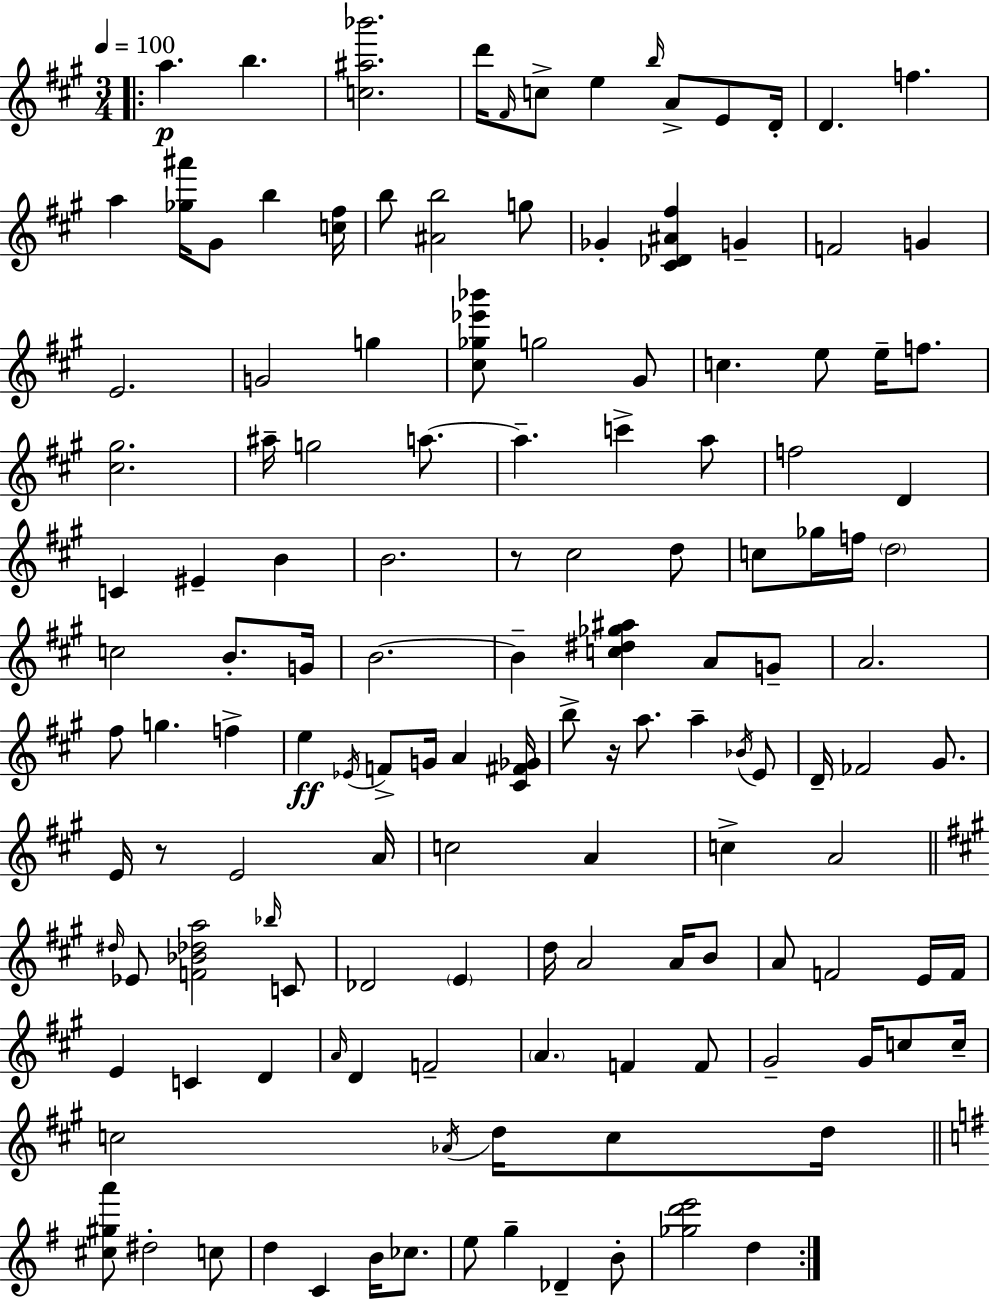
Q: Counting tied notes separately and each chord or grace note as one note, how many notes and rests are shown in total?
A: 137